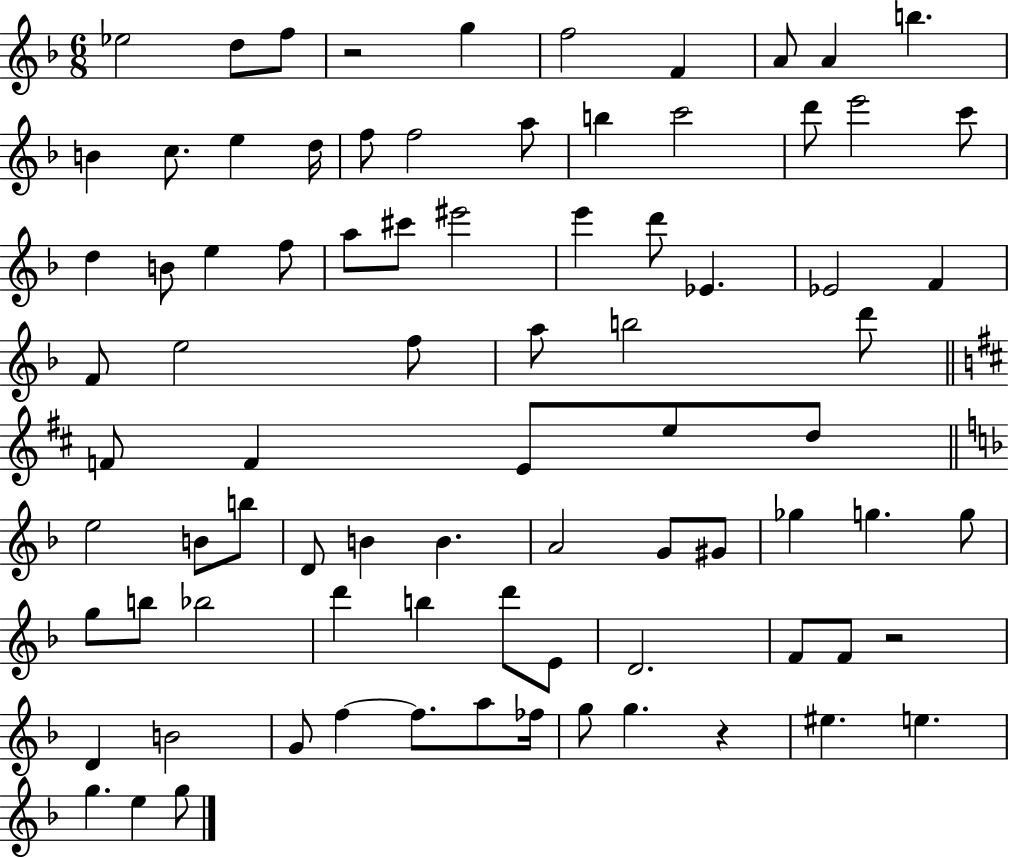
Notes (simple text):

Eb5/h D5/e F5/e R/h G5/q F5/h F4/q A4/e A4/q B5/q. B4/q C5/e. E5/q D5/s F5/e F5/h A5/e B5/q C6/h D6/e E6/h C6/e D5/q B4/e E5/q F5/e A5/e C#6/e E#6/h E6/q D6/e Eb4/q. Eb4/h F4/q F4/e E5/h F5/e A5/e B5/h D6/e F4/e F4/q E4/e E5/e D5/e E5/h B4/e B5/e D4/e B4/q B4/q. A4/h G4/e G#4/e Gb5/q G5/q. G5/e G5/e B5/e Bb5/h D6/q B5/q D6/e E4/e D4/h. F4/e F4/e R/h D4/q B4/h G4/e F5/q F5/e. A5/e Fb5/s G5/e G5/q. R/q E#5/q. E5/q. G5/q. E5/q G5/e